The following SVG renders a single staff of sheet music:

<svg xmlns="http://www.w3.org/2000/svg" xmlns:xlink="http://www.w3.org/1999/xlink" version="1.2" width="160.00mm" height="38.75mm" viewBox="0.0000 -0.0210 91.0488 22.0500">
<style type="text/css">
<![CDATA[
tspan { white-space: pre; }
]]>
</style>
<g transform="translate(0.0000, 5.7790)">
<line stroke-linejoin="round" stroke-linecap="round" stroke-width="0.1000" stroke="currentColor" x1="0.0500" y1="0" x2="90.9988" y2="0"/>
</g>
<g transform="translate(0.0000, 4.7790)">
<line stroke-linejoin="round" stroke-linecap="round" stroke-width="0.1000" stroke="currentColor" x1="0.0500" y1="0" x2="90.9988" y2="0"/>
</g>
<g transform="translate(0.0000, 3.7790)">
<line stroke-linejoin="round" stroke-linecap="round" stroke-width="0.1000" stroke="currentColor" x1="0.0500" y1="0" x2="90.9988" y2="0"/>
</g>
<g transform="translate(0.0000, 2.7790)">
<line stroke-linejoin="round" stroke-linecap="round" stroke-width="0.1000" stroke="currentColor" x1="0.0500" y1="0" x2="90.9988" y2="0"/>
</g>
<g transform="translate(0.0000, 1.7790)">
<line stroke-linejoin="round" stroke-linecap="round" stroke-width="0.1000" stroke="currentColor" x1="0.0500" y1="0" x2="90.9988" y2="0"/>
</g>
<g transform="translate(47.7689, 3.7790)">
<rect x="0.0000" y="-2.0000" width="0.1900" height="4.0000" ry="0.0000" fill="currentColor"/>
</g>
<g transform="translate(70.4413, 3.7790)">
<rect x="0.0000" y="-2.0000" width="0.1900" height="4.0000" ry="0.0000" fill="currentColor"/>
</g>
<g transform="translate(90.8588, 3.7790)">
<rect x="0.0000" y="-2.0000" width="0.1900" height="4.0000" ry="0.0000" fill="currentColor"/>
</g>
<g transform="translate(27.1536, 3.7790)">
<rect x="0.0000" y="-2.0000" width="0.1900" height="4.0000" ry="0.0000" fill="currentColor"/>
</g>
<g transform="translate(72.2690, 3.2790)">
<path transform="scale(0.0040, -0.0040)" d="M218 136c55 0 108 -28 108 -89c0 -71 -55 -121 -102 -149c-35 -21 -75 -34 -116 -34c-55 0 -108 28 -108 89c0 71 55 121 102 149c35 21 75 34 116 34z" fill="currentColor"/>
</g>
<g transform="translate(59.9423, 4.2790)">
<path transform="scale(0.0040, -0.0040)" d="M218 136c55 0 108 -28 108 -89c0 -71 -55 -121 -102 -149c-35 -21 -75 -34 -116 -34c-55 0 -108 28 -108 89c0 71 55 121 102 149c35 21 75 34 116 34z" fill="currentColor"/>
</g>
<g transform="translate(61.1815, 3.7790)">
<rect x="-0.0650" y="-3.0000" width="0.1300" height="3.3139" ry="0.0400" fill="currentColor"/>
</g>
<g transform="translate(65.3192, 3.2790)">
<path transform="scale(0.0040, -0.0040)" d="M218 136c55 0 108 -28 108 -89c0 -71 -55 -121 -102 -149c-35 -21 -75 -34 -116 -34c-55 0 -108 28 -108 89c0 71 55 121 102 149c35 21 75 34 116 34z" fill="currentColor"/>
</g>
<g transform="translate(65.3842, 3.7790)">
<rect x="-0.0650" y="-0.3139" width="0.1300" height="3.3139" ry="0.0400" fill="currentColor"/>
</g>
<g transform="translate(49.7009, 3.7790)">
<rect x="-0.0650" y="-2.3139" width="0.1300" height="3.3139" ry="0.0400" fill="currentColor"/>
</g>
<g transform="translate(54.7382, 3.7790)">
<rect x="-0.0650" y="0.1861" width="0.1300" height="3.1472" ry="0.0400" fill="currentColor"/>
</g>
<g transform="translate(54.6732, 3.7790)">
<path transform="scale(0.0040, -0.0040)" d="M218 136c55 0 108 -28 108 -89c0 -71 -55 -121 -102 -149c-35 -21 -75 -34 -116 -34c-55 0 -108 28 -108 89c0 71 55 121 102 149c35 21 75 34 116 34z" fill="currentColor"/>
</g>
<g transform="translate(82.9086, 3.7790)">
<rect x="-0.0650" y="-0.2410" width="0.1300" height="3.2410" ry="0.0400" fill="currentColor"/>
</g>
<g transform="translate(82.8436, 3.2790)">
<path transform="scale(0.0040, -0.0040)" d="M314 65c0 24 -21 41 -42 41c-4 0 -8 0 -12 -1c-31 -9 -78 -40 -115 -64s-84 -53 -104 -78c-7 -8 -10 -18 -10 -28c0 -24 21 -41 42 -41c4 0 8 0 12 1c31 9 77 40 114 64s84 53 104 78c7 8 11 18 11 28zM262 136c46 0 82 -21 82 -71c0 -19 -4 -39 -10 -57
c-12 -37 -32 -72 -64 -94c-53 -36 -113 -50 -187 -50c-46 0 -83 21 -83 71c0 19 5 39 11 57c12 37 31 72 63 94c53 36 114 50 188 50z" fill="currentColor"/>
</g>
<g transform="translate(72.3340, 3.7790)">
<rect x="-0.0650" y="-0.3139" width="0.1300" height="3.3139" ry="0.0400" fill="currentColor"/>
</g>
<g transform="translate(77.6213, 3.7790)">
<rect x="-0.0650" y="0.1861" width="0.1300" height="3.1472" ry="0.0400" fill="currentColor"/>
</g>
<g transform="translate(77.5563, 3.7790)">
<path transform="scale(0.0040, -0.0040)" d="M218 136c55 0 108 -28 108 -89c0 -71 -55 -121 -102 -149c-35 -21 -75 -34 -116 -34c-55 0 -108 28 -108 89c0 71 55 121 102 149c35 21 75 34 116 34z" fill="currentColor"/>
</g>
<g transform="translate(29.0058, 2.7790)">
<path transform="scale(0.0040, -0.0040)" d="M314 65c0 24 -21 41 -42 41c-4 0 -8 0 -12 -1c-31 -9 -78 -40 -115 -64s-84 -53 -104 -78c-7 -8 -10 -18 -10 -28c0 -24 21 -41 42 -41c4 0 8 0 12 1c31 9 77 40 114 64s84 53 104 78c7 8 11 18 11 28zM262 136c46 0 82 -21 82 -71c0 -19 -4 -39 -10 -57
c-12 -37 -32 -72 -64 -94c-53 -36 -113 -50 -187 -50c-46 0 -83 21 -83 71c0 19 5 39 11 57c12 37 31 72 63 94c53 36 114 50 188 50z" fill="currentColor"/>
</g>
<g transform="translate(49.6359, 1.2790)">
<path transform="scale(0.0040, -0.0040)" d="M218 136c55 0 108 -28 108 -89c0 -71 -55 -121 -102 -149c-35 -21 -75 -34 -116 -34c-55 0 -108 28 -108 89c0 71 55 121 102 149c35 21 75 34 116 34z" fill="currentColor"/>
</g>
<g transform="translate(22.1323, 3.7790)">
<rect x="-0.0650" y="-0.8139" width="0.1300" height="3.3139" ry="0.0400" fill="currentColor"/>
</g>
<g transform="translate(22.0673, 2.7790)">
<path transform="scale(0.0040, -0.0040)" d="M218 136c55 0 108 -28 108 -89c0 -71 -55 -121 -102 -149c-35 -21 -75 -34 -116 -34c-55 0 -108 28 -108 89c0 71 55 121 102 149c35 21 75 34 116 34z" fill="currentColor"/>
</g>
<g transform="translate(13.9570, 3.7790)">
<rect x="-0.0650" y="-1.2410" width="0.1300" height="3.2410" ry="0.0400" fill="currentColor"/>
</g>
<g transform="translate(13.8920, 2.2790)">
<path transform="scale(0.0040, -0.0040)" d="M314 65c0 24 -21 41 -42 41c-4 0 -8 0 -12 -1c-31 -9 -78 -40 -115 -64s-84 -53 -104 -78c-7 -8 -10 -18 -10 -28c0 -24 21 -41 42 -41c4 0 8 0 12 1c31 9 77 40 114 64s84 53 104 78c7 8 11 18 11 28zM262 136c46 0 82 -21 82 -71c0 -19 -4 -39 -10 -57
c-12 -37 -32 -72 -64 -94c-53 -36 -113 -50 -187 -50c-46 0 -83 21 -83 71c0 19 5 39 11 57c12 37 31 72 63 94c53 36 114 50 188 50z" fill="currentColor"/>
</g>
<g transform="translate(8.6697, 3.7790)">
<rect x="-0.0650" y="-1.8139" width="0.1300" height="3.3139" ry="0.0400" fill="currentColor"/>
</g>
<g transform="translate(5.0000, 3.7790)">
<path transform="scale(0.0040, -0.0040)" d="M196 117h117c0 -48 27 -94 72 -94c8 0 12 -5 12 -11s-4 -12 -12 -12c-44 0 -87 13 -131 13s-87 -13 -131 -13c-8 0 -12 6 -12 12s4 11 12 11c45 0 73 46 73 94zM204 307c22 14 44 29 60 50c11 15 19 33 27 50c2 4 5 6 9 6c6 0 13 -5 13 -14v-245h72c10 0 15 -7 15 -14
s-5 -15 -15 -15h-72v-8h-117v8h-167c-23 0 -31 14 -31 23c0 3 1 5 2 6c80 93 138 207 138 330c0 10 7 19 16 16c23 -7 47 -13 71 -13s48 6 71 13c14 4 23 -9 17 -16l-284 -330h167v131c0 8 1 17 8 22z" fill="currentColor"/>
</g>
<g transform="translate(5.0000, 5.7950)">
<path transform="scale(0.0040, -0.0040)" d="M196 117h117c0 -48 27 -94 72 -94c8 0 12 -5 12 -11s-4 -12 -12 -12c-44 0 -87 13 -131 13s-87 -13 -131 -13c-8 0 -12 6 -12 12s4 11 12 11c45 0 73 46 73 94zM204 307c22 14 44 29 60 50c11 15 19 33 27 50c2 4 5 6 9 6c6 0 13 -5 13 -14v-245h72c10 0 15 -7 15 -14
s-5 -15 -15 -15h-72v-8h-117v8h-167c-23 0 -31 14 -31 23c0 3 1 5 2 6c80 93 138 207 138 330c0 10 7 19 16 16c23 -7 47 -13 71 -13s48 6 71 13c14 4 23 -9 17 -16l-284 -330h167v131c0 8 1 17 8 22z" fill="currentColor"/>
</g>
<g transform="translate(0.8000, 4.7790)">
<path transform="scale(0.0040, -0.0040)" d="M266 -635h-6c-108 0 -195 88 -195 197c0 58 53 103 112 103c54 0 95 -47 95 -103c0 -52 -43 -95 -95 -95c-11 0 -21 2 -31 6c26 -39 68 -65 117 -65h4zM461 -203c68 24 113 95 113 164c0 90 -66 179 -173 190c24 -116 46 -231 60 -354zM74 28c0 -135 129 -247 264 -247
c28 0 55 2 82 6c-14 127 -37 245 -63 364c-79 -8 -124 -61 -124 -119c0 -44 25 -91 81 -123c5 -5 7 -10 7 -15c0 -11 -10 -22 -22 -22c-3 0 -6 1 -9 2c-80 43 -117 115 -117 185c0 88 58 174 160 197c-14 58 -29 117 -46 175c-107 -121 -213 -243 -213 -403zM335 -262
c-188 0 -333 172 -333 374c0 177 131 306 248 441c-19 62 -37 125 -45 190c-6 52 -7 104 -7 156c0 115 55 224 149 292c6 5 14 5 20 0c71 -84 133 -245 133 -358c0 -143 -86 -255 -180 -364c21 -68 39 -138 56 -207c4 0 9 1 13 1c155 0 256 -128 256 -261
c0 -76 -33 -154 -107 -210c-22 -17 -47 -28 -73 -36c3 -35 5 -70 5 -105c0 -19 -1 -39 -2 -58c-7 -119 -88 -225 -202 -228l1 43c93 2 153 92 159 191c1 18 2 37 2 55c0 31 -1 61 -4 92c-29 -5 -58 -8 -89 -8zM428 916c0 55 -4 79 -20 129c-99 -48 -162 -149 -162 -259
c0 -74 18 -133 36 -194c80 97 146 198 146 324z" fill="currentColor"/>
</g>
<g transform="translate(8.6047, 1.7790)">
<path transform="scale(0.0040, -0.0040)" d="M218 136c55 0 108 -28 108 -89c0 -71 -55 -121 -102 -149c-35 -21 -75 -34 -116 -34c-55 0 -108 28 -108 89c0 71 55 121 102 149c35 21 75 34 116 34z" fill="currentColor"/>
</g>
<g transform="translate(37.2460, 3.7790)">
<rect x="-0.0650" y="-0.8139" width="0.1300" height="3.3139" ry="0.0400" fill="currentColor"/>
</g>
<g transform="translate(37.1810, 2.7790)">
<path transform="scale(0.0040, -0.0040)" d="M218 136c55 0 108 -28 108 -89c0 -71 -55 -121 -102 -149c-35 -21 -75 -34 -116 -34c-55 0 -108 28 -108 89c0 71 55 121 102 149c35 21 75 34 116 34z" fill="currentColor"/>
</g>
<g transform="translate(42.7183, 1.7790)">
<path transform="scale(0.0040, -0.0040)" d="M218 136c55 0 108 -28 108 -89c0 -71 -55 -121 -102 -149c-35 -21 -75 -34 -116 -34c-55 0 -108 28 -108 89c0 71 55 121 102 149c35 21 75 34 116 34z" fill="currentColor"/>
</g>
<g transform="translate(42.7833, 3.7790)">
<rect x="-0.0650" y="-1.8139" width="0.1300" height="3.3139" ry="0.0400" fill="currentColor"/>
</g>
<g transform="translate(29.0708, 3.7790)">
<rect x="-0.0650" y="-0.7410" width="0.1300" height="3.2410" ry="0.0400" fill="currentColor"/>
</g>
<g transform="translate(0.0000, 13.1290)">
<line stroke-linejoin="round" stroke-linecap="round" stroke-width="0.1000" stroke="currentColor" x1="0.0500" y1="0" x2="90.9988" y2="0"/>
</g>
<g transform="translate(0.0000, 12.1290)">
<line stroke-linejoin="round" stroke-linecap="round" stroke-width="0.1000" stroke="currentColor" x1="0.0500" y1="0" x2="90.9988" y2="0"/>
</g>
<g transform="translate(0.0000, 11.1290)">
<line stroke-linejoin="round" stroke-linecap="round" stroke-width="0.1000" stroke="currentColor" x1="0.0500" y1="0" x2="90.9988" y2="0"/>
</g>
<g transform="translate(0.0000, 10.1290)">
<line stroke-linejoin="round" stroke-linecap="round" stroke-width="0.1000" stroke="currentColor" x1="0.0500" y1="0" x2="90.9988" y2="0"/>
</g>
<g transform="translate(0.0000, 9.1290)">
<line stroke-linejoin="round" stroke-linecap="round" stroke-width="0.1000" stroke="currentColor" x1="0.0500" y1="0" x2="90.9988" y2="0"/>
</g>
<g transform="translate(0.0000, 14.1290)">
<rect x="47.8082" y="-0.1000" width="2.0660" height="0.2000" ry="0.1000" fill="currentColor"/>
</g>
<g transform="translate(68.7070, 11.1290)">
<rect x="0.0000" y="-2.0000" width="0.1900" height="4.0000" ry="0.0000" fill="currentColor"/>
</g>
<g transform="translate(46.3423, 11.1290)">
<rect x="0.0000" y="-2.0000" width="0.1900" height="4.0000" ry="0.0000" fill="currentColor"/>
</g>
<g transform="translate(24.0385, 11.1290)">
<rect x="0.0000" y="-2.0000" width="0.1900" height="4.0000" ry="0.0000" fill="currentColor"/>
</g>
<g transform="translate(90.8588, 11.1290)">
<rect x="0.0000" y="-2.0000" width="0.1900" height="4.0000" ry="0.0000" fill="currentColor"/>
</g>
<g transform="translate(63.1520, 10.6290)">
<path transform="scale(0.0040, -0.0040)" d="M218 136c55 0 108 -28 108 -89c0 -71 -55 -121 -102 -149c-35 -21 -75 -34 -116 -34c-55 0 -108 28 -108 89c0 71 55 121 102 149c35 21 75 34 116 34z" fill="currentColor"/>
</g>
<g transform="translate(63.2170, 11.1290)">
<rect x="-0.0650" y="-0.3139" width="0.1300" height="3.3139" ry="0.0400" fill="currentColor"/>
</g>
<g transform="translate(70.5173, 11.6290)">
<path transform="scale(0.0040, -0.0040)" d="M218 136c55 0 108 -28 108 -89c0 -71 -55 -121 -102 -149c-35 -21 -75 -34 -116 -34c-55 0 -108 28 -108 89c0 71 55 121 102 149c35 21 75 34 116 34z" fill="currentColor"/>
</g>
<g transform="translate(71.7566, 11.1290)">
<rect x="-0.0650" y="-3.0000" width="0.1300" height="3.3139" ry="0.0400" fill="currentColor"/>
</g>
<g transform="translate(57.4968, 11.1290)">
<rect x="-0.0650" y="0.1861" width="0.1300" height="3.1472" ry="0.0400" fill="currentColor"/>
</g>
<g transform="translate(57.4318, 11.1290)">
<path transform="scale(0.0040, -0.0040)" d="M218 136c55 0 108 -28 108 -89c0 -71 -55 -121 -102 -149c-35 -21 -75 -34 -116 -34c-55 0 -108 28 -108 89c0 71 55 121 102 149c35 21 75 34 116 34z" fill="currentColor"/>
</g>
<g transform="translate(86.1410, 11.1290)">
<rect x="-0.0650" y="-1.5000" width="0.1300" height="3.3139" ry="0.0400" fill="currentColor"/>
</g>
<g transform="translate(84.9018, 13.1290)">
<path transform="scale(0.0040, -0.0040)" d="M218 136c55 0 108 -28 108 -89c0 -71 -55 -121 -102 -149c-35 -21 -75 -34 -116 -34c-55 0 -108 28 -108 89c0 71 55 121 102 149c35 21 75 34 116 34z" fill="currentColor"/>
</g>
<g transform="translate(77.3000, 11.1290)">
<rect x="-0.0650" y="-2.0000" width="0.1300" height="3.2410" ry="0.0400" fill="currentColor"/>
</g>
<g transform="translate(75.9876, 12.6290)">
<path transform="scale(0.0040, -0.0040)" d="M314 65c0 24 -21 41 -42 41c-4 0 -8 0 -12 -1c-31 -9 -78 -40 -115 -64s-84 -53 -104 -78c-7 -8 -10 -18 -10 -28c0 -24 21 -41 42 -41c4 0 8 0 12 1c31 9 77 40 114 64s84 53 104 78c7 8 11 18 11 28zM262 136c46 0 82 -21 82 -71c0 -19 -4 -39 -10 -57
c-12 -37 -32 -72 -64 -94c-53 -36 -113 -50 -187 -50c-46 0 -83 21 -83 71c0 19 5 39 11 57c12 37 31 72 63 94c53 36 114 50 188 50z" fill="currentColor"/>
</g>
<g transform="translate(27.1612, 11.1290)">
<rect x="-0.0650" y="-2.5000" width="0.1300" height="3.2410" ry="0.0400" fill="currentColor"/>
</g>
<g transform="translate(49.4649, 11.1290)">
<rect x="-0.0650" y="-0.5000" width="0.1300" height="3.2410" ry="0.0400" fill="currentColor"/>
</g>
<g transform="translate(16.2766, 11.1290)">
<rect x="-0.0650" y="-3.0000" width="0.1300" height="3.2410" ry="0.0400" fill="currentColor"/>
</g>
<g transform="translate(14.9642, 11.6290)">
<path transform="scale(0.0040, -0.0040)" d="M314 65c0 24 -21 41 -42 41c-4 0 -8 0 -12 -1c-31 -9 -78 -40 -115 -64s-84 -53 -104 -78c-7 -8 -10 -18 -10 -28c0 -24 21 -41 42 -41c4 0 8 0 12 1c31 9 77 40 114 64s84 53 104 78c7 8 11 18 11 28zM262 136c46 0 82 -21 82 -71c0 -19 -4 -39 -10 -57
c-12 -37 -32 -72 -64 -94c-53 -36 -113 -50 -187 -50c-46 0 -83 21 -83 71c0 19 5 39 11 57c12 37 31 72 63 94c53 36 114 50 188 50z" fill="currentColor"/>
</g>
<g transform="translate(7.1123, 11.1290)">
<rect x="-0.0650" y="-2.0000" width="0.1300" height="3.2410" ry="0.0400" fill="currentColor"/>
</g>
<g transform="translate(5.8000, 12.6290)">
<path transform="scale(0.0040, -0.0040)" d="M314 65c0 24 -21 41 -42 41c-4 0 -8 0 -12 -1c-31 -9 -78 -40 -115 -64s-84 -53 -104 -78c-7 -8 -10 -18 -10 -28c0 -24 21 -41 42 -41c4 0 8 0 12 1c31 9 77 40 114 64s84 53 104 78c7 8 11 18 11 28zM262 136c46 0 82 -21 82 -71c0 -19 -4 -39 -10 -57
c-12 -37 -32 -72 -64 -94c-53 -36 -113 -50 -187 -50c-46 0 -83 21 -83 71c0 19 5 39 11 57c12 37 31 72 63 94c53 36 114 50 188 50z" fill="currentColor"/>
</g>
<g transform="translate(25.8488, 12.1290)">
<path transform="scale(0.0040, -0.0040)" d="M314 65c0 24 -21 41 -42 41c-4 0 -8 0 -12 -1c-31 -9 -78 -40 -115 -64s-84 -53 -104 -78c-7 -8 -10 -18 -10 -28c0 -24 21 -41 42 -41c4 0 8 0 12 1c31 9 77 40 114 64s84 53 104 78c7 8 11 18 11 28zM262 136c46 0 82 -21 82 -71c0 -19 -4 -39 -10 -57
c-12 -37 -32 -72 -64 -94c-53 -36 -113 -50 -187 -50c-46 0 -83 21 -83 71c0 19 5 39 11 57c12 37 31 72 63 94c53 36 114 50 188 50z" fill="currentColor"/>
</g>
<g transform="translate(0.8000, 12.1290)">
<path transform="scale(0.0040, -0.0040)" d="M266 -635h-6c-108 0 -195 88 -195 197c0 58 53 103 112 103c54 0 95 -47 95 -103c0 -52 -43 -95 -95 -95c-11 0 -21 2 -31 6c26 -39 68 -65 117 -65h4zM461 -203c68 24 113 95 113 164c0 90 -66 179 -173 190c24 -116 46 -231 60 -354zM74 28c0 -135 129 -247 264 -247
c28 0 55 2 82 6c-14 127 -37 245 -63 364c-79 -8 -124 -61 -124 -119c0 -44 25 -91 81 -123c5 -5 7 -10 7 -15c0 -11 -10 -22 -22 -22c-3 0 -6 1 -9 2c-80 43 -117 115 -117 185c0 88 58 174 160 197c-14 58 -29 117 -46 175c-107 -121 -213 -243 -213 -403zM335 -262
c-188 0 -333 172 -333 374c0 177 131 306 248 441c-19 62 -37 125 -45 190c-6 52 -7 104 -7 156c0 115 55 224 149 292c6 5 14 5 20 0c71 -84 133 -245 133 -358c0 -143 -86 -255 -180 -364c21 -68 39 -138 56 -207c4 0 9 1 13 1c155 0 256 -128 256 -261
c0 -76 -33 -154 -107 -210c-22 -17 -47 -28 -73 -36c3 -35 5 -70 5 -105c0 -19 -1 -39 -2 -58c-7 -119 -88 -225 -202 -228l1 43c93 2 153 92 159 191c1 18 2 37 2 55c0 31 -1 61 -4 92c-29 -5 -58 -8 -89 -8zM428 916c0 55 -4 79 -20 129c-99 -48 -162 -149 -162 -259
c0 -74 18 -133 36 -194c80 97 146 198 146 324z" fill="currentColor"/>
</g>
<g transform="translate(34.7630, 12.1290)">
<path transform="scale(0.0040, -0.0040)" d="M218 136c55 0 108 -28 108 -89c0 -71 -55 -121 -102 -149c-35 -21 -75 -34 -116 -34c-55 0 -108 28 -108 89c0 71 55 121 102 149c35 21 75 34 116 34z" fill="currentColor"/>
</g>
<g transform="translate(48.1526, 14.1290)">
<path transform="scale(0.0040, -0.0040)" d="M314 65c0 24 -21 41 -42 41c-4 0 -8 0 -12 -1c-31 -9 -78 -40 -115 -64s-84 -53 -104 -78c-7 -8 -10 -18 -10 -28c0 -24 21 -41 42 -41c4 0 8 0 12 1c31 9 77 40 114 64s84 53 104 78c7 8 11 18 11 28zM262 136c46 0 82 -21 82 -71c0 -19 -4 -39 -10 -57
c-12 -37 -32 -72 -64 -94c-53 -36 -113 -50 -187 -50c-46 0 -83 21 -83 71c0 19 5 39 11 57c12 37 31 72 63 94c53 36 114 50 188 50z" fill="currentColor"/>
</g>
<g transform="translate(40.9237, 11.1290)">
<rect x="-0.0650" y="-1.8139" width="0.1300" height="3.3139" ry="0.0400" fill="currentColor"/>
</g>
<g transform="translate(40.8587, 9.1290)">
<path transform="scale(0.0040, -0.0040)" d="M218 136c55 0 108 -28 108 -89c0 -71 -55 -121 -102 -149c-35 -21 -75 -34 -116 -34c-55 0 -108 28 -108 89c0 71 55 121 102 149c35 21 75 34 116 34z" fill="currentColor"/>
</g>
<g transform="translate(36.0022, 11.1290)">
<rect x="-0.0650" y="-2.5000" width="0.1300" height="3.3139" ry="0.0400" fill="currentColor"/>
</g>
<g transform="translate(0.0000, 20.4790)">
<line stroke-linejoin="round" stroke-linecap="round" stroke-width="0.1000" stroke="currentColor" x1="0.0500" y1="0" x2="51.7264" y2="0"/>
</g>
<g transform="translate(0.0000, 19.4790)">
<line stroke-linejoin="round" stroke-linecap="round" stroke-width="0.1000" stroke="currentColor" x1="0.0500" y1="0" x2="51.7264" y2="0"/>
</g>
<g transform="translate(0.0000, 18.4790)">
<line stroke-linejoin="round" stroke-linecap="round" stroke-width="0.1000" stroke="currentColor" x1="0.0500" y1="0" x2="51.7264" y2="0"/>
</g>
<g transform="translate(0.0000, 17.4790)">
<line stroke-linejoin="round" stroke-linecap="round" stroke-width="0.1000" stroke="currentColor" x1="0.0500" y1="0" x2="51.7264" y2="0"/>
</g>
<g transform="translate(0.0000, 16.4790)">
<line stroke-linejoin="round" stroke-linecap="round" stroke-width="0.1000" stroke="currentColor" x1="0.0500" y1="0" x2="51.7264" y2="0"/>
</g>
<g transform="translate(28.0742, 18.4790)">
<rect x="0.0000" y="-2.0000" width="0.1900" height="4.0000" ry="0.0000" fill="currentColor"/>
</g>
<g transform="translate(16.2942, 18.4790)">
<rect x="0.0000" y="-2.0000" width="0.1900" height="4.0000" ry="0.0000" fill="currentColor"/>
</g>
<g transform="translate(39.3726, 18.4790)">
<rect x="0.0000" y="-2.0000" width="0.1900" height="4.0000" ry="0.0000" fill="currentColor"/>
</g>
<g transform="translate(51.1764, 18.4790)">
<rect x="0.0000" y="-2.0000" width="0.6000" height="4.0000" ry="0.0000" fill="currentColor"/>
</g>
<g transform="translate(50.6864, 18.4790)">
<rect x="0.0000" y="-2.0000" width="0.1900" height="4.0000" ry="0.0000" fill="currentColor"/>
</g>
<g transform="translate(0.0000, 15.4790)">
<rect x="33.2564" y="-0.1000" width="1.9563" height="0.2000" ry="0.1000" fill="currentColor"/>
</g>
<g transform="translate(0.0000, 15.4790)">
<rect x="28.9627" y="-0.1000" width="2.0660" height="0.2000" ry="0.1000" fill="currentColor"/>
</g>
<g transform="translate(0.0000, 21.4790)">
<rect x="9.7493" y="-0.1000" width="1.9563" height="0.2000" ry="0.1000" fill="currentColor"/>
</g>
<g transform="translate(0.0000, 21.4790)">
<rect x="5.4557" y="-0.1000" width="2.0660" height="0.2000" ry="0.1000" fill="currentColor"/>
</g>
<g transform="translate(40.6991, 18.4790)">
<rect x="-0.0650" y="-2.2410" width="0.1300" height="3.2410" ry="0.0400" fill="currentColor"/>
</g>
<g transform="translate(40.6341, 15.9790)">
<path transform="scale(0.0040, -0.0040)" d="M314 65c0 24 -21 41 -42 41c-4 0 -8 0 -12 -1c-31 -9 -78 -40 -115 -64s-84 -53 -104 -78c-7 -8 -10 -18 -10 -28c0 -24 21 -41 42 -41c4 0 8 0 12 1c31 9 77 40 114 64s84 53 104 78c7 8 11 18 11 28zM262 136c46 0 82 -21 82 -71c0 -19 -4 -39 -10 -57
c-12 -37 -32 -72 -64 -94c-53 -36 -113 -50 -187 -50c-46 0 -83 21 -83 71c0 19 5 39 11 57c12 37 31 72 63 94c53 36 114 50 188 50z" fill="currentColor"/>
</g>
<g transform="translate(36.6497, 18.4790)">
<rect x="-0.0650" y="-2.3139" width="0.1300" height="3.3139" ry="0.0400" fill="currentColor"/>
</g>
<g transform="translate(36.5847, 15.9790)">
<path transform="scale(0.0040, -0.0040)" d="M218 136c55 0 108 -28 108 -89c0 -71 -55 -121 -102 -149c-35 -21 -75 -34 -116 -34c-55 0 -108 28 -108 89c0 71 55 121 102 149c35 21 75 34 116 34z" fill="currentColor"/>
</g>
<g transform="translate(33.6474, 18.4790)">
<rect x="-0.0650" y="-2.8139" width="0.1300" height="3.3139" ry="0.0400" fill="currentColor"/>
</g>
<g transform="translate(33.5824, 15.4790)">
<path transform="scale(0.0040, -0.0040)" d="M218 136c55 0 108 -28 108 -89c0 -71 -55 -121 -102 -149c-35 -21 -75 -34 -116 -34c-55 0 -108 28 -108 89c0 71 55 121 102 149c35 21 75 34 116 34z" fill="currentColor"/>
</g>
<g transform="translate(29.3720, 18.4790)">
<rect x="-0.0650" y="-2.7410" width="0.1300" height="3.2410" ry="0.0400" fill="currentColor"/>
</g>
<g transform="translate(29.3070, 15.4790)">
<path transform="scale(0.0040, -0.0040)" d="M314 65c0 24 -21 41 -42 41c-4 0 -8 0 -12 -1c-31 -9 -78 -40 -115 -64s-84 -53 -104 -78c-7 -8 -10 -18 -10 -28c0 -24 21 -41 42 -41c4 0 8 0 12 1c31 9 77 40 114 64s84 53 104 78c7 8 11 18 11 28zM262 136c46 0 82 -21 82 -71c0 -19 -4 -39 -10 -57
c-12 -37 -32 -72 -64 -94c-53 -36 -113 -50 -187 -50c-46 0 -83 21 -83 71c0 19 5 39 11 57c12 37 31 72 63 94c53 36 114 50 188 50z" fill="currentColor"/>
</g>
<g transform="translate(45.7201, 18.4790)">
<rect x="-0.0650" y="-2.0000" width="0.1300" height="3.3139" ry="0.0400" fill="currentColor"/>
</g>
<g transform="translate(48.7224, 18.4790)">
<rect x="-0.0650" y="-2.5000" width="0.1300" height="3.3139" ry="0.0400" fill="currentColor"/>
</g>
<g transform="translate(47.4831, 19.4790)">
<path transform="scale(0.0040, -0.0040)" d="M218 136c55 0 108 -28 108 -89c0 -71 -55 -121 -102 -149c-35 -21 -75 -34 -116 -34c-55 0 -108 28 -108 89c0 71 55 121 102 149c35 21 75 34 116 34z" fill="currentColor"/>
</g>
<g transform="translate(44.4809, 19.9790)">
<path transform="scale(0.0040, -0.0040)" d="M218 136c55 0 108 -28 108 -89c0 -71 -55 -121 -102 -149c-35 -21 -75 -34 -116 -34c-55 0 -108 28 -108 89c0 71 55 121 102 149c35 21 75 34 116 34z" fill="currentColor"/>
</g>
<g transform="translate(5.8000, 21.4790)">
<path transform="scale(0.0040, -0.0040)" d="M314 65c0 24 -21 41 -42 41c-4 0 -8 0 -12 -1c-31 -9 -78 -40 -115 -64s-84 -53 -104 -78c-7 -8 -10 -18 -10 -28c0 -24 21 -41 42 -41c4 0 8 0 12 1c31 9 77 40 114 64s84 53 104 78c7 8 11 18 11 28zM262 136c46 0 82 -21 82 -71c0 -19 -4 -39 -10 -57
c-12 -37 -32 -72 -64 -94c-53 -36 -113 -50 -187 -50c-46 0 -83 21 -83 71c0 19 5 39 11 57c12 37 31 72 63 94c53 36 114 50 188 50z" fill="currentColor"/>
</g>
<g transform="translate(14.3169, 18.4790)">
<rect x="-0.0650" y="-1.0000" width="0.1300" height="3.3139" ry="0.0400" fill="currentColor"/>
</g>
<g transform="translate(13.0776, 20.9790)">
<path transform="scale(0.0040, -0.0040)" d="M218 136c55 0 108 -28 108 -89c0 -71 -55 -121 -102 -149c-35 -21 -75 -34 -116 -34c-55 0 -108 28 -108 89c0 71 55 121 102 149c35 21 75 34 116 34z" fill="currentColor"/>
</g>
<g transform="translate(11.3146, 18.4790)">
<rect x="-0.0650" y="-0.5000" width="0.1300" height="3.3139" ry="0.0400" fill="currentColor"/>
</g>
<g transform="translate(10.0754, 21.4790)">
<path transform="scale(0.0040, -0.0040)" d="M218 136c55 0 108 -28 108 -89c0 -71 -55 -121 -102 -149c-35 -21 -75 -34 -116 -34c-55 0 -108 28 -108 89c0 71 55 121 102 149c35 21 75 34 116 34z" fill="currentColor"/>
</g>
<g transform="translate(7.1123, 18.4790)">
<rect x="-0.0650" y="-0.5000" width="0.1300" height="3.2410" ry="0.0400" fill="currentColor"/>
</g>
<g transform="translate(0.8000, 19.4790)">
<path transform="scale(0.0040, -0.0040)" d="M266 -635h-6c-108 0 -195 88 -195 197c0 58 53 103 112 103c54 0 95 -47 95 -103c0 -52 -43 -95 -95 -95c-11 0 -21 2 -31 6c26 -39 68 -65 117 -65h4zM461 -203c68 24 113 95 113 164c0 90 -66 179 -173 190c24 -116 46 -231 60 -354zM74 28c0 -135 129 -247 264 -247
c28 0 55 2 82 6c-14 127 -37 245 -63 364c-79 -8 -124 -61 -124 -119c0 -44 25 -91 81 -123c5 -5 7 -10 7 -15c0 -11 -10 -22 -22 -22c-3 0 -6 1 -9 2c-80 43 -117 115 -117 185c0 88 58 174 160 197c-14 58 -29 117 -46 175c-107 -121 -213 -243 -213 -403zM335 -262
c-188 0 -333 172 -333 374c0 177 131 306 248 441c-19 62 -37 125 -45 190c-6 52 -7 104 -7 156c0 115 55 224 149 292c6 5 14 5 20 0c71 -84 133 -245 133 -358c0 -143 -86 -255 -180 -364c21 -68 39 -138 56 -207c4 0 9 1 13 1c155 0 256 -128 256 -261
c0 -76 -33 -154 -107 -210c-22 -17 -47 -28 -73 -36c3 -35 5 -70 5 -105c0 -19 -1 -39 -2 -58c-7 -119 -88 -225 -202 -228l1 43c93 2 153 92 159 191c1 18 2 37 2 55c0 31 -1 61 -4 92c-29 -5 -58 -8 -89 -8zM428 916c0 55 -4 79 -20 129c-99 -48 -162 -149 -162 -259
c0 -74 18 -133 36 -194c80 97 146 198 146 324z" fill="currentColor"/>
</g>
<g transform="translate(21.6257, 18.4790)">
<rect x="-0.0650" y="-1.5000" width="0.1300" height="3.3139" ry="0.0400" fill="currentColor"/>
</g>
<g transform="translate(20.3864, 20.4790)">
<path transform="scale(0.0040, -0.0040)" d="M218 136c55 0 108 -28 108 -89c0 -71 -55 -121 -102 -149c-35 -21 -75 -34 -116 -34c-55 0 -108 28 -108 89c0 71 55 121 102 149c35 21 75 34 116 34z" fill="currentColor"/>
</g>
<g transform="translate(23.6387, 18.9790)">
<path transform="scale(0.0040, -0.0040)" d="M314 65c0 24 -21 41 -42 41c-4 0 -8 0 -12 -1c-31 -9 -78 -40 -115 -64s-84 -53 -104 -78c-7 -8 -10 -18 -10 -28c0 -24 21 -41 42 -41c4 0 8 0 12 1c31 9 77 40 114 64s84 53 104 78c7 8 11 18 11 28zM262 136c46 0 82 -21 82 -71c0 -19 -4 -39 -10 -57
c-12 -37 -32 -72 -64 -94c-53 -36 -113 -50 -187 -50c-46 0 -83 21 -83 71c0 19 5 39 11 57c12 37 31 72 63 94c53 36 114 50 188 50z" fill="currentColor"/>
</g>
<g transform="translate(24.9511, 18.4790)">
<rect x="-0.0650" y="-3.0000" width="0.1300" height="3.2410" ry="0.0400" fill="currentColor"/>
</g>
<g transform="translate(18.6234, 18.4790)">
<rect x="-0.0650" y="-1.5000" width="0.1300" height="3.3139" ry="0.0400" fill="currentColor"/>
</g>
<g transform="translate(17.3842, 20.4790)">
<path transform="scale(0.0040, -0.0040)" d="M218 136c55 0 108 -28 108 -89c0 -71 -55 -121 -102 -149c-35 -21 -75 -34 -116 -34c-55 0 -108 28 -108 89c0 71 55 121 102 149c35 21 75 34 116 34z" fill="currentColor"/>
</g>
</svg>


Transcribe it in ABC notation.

X:1
T:
M:4/4
L:1/8
K:C
f2 e4 d2 | d4 d2 f2 | g2 B2 A2 c2 | c2 B2 c4 |
F4 A4 | G4 G2 f2 | C4 B2 c2 | A2 F4 E2 |
C4 C2 D2 | E2 E2 A4 | a4 a2 g2 | g4 F2 G2 |]